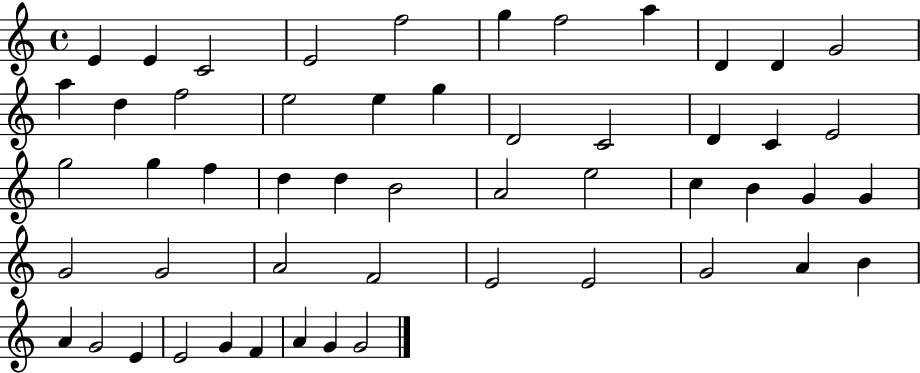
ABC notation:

X:1
T:
M:C
L:1/8
K:C
E2 E2 C4 | E4 f4 | g2 f4 a2 | D2 D2 G4 |
a2 d2 f4 | e4 e2 g2 | D4 C4 | D2 C2 E4 |
g4 g2 f2 | d2 d2 B4 | A4 e4 | c2 B2 G2 G2 |
G4 G4 | A4 F4 | E4 E4 | G4 A2 B2 |
A2 G4 E2 | E4 G2 F2 | A2 G2 G4 |]